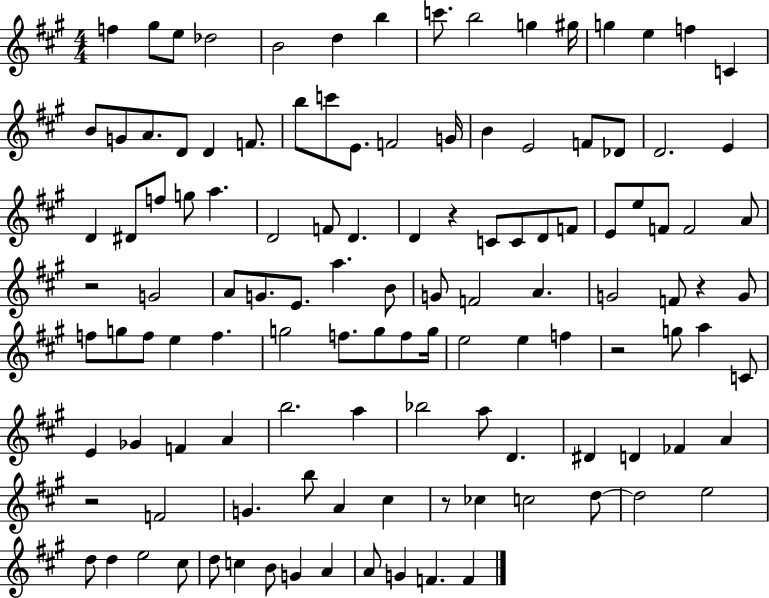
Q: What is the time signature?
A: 4/4